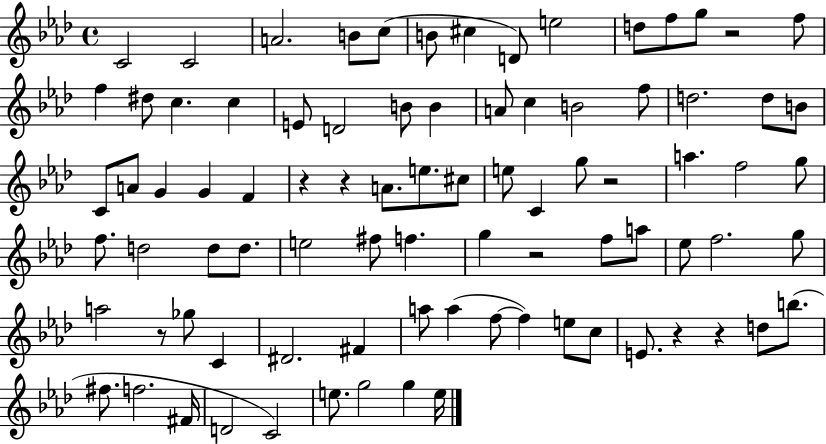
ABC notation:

X:1
T:
M:C
L:1/8
K:Ab
C4 C4 | =A6 =B (c | =B ^c2 =D) =e4 | =d f g z4 f |
f2 ^d c3 c2 | =E =D4 =B =B2 | =A c2 =B4 f | =d6 =d =B |
C =A G2 G2 F2 | z2 z2 =A3/2 =e3/2 ^c | =e C2 g z4 | =a3 f4 g |
f3/2 =d4 =d =d3/2 | =e4 ^f =f3 | g2 z4 f =a | e f6 g |
=a4 z _g C2 | ^D6 ^F2 | =a (=a2 f- f2) =e c | =E3/2 z2 z2 =d (=b3/2 |
^f3/2 =f6 ^F/2 | =D4 C4) | =e3/2 g4 g2 =e/2 |]